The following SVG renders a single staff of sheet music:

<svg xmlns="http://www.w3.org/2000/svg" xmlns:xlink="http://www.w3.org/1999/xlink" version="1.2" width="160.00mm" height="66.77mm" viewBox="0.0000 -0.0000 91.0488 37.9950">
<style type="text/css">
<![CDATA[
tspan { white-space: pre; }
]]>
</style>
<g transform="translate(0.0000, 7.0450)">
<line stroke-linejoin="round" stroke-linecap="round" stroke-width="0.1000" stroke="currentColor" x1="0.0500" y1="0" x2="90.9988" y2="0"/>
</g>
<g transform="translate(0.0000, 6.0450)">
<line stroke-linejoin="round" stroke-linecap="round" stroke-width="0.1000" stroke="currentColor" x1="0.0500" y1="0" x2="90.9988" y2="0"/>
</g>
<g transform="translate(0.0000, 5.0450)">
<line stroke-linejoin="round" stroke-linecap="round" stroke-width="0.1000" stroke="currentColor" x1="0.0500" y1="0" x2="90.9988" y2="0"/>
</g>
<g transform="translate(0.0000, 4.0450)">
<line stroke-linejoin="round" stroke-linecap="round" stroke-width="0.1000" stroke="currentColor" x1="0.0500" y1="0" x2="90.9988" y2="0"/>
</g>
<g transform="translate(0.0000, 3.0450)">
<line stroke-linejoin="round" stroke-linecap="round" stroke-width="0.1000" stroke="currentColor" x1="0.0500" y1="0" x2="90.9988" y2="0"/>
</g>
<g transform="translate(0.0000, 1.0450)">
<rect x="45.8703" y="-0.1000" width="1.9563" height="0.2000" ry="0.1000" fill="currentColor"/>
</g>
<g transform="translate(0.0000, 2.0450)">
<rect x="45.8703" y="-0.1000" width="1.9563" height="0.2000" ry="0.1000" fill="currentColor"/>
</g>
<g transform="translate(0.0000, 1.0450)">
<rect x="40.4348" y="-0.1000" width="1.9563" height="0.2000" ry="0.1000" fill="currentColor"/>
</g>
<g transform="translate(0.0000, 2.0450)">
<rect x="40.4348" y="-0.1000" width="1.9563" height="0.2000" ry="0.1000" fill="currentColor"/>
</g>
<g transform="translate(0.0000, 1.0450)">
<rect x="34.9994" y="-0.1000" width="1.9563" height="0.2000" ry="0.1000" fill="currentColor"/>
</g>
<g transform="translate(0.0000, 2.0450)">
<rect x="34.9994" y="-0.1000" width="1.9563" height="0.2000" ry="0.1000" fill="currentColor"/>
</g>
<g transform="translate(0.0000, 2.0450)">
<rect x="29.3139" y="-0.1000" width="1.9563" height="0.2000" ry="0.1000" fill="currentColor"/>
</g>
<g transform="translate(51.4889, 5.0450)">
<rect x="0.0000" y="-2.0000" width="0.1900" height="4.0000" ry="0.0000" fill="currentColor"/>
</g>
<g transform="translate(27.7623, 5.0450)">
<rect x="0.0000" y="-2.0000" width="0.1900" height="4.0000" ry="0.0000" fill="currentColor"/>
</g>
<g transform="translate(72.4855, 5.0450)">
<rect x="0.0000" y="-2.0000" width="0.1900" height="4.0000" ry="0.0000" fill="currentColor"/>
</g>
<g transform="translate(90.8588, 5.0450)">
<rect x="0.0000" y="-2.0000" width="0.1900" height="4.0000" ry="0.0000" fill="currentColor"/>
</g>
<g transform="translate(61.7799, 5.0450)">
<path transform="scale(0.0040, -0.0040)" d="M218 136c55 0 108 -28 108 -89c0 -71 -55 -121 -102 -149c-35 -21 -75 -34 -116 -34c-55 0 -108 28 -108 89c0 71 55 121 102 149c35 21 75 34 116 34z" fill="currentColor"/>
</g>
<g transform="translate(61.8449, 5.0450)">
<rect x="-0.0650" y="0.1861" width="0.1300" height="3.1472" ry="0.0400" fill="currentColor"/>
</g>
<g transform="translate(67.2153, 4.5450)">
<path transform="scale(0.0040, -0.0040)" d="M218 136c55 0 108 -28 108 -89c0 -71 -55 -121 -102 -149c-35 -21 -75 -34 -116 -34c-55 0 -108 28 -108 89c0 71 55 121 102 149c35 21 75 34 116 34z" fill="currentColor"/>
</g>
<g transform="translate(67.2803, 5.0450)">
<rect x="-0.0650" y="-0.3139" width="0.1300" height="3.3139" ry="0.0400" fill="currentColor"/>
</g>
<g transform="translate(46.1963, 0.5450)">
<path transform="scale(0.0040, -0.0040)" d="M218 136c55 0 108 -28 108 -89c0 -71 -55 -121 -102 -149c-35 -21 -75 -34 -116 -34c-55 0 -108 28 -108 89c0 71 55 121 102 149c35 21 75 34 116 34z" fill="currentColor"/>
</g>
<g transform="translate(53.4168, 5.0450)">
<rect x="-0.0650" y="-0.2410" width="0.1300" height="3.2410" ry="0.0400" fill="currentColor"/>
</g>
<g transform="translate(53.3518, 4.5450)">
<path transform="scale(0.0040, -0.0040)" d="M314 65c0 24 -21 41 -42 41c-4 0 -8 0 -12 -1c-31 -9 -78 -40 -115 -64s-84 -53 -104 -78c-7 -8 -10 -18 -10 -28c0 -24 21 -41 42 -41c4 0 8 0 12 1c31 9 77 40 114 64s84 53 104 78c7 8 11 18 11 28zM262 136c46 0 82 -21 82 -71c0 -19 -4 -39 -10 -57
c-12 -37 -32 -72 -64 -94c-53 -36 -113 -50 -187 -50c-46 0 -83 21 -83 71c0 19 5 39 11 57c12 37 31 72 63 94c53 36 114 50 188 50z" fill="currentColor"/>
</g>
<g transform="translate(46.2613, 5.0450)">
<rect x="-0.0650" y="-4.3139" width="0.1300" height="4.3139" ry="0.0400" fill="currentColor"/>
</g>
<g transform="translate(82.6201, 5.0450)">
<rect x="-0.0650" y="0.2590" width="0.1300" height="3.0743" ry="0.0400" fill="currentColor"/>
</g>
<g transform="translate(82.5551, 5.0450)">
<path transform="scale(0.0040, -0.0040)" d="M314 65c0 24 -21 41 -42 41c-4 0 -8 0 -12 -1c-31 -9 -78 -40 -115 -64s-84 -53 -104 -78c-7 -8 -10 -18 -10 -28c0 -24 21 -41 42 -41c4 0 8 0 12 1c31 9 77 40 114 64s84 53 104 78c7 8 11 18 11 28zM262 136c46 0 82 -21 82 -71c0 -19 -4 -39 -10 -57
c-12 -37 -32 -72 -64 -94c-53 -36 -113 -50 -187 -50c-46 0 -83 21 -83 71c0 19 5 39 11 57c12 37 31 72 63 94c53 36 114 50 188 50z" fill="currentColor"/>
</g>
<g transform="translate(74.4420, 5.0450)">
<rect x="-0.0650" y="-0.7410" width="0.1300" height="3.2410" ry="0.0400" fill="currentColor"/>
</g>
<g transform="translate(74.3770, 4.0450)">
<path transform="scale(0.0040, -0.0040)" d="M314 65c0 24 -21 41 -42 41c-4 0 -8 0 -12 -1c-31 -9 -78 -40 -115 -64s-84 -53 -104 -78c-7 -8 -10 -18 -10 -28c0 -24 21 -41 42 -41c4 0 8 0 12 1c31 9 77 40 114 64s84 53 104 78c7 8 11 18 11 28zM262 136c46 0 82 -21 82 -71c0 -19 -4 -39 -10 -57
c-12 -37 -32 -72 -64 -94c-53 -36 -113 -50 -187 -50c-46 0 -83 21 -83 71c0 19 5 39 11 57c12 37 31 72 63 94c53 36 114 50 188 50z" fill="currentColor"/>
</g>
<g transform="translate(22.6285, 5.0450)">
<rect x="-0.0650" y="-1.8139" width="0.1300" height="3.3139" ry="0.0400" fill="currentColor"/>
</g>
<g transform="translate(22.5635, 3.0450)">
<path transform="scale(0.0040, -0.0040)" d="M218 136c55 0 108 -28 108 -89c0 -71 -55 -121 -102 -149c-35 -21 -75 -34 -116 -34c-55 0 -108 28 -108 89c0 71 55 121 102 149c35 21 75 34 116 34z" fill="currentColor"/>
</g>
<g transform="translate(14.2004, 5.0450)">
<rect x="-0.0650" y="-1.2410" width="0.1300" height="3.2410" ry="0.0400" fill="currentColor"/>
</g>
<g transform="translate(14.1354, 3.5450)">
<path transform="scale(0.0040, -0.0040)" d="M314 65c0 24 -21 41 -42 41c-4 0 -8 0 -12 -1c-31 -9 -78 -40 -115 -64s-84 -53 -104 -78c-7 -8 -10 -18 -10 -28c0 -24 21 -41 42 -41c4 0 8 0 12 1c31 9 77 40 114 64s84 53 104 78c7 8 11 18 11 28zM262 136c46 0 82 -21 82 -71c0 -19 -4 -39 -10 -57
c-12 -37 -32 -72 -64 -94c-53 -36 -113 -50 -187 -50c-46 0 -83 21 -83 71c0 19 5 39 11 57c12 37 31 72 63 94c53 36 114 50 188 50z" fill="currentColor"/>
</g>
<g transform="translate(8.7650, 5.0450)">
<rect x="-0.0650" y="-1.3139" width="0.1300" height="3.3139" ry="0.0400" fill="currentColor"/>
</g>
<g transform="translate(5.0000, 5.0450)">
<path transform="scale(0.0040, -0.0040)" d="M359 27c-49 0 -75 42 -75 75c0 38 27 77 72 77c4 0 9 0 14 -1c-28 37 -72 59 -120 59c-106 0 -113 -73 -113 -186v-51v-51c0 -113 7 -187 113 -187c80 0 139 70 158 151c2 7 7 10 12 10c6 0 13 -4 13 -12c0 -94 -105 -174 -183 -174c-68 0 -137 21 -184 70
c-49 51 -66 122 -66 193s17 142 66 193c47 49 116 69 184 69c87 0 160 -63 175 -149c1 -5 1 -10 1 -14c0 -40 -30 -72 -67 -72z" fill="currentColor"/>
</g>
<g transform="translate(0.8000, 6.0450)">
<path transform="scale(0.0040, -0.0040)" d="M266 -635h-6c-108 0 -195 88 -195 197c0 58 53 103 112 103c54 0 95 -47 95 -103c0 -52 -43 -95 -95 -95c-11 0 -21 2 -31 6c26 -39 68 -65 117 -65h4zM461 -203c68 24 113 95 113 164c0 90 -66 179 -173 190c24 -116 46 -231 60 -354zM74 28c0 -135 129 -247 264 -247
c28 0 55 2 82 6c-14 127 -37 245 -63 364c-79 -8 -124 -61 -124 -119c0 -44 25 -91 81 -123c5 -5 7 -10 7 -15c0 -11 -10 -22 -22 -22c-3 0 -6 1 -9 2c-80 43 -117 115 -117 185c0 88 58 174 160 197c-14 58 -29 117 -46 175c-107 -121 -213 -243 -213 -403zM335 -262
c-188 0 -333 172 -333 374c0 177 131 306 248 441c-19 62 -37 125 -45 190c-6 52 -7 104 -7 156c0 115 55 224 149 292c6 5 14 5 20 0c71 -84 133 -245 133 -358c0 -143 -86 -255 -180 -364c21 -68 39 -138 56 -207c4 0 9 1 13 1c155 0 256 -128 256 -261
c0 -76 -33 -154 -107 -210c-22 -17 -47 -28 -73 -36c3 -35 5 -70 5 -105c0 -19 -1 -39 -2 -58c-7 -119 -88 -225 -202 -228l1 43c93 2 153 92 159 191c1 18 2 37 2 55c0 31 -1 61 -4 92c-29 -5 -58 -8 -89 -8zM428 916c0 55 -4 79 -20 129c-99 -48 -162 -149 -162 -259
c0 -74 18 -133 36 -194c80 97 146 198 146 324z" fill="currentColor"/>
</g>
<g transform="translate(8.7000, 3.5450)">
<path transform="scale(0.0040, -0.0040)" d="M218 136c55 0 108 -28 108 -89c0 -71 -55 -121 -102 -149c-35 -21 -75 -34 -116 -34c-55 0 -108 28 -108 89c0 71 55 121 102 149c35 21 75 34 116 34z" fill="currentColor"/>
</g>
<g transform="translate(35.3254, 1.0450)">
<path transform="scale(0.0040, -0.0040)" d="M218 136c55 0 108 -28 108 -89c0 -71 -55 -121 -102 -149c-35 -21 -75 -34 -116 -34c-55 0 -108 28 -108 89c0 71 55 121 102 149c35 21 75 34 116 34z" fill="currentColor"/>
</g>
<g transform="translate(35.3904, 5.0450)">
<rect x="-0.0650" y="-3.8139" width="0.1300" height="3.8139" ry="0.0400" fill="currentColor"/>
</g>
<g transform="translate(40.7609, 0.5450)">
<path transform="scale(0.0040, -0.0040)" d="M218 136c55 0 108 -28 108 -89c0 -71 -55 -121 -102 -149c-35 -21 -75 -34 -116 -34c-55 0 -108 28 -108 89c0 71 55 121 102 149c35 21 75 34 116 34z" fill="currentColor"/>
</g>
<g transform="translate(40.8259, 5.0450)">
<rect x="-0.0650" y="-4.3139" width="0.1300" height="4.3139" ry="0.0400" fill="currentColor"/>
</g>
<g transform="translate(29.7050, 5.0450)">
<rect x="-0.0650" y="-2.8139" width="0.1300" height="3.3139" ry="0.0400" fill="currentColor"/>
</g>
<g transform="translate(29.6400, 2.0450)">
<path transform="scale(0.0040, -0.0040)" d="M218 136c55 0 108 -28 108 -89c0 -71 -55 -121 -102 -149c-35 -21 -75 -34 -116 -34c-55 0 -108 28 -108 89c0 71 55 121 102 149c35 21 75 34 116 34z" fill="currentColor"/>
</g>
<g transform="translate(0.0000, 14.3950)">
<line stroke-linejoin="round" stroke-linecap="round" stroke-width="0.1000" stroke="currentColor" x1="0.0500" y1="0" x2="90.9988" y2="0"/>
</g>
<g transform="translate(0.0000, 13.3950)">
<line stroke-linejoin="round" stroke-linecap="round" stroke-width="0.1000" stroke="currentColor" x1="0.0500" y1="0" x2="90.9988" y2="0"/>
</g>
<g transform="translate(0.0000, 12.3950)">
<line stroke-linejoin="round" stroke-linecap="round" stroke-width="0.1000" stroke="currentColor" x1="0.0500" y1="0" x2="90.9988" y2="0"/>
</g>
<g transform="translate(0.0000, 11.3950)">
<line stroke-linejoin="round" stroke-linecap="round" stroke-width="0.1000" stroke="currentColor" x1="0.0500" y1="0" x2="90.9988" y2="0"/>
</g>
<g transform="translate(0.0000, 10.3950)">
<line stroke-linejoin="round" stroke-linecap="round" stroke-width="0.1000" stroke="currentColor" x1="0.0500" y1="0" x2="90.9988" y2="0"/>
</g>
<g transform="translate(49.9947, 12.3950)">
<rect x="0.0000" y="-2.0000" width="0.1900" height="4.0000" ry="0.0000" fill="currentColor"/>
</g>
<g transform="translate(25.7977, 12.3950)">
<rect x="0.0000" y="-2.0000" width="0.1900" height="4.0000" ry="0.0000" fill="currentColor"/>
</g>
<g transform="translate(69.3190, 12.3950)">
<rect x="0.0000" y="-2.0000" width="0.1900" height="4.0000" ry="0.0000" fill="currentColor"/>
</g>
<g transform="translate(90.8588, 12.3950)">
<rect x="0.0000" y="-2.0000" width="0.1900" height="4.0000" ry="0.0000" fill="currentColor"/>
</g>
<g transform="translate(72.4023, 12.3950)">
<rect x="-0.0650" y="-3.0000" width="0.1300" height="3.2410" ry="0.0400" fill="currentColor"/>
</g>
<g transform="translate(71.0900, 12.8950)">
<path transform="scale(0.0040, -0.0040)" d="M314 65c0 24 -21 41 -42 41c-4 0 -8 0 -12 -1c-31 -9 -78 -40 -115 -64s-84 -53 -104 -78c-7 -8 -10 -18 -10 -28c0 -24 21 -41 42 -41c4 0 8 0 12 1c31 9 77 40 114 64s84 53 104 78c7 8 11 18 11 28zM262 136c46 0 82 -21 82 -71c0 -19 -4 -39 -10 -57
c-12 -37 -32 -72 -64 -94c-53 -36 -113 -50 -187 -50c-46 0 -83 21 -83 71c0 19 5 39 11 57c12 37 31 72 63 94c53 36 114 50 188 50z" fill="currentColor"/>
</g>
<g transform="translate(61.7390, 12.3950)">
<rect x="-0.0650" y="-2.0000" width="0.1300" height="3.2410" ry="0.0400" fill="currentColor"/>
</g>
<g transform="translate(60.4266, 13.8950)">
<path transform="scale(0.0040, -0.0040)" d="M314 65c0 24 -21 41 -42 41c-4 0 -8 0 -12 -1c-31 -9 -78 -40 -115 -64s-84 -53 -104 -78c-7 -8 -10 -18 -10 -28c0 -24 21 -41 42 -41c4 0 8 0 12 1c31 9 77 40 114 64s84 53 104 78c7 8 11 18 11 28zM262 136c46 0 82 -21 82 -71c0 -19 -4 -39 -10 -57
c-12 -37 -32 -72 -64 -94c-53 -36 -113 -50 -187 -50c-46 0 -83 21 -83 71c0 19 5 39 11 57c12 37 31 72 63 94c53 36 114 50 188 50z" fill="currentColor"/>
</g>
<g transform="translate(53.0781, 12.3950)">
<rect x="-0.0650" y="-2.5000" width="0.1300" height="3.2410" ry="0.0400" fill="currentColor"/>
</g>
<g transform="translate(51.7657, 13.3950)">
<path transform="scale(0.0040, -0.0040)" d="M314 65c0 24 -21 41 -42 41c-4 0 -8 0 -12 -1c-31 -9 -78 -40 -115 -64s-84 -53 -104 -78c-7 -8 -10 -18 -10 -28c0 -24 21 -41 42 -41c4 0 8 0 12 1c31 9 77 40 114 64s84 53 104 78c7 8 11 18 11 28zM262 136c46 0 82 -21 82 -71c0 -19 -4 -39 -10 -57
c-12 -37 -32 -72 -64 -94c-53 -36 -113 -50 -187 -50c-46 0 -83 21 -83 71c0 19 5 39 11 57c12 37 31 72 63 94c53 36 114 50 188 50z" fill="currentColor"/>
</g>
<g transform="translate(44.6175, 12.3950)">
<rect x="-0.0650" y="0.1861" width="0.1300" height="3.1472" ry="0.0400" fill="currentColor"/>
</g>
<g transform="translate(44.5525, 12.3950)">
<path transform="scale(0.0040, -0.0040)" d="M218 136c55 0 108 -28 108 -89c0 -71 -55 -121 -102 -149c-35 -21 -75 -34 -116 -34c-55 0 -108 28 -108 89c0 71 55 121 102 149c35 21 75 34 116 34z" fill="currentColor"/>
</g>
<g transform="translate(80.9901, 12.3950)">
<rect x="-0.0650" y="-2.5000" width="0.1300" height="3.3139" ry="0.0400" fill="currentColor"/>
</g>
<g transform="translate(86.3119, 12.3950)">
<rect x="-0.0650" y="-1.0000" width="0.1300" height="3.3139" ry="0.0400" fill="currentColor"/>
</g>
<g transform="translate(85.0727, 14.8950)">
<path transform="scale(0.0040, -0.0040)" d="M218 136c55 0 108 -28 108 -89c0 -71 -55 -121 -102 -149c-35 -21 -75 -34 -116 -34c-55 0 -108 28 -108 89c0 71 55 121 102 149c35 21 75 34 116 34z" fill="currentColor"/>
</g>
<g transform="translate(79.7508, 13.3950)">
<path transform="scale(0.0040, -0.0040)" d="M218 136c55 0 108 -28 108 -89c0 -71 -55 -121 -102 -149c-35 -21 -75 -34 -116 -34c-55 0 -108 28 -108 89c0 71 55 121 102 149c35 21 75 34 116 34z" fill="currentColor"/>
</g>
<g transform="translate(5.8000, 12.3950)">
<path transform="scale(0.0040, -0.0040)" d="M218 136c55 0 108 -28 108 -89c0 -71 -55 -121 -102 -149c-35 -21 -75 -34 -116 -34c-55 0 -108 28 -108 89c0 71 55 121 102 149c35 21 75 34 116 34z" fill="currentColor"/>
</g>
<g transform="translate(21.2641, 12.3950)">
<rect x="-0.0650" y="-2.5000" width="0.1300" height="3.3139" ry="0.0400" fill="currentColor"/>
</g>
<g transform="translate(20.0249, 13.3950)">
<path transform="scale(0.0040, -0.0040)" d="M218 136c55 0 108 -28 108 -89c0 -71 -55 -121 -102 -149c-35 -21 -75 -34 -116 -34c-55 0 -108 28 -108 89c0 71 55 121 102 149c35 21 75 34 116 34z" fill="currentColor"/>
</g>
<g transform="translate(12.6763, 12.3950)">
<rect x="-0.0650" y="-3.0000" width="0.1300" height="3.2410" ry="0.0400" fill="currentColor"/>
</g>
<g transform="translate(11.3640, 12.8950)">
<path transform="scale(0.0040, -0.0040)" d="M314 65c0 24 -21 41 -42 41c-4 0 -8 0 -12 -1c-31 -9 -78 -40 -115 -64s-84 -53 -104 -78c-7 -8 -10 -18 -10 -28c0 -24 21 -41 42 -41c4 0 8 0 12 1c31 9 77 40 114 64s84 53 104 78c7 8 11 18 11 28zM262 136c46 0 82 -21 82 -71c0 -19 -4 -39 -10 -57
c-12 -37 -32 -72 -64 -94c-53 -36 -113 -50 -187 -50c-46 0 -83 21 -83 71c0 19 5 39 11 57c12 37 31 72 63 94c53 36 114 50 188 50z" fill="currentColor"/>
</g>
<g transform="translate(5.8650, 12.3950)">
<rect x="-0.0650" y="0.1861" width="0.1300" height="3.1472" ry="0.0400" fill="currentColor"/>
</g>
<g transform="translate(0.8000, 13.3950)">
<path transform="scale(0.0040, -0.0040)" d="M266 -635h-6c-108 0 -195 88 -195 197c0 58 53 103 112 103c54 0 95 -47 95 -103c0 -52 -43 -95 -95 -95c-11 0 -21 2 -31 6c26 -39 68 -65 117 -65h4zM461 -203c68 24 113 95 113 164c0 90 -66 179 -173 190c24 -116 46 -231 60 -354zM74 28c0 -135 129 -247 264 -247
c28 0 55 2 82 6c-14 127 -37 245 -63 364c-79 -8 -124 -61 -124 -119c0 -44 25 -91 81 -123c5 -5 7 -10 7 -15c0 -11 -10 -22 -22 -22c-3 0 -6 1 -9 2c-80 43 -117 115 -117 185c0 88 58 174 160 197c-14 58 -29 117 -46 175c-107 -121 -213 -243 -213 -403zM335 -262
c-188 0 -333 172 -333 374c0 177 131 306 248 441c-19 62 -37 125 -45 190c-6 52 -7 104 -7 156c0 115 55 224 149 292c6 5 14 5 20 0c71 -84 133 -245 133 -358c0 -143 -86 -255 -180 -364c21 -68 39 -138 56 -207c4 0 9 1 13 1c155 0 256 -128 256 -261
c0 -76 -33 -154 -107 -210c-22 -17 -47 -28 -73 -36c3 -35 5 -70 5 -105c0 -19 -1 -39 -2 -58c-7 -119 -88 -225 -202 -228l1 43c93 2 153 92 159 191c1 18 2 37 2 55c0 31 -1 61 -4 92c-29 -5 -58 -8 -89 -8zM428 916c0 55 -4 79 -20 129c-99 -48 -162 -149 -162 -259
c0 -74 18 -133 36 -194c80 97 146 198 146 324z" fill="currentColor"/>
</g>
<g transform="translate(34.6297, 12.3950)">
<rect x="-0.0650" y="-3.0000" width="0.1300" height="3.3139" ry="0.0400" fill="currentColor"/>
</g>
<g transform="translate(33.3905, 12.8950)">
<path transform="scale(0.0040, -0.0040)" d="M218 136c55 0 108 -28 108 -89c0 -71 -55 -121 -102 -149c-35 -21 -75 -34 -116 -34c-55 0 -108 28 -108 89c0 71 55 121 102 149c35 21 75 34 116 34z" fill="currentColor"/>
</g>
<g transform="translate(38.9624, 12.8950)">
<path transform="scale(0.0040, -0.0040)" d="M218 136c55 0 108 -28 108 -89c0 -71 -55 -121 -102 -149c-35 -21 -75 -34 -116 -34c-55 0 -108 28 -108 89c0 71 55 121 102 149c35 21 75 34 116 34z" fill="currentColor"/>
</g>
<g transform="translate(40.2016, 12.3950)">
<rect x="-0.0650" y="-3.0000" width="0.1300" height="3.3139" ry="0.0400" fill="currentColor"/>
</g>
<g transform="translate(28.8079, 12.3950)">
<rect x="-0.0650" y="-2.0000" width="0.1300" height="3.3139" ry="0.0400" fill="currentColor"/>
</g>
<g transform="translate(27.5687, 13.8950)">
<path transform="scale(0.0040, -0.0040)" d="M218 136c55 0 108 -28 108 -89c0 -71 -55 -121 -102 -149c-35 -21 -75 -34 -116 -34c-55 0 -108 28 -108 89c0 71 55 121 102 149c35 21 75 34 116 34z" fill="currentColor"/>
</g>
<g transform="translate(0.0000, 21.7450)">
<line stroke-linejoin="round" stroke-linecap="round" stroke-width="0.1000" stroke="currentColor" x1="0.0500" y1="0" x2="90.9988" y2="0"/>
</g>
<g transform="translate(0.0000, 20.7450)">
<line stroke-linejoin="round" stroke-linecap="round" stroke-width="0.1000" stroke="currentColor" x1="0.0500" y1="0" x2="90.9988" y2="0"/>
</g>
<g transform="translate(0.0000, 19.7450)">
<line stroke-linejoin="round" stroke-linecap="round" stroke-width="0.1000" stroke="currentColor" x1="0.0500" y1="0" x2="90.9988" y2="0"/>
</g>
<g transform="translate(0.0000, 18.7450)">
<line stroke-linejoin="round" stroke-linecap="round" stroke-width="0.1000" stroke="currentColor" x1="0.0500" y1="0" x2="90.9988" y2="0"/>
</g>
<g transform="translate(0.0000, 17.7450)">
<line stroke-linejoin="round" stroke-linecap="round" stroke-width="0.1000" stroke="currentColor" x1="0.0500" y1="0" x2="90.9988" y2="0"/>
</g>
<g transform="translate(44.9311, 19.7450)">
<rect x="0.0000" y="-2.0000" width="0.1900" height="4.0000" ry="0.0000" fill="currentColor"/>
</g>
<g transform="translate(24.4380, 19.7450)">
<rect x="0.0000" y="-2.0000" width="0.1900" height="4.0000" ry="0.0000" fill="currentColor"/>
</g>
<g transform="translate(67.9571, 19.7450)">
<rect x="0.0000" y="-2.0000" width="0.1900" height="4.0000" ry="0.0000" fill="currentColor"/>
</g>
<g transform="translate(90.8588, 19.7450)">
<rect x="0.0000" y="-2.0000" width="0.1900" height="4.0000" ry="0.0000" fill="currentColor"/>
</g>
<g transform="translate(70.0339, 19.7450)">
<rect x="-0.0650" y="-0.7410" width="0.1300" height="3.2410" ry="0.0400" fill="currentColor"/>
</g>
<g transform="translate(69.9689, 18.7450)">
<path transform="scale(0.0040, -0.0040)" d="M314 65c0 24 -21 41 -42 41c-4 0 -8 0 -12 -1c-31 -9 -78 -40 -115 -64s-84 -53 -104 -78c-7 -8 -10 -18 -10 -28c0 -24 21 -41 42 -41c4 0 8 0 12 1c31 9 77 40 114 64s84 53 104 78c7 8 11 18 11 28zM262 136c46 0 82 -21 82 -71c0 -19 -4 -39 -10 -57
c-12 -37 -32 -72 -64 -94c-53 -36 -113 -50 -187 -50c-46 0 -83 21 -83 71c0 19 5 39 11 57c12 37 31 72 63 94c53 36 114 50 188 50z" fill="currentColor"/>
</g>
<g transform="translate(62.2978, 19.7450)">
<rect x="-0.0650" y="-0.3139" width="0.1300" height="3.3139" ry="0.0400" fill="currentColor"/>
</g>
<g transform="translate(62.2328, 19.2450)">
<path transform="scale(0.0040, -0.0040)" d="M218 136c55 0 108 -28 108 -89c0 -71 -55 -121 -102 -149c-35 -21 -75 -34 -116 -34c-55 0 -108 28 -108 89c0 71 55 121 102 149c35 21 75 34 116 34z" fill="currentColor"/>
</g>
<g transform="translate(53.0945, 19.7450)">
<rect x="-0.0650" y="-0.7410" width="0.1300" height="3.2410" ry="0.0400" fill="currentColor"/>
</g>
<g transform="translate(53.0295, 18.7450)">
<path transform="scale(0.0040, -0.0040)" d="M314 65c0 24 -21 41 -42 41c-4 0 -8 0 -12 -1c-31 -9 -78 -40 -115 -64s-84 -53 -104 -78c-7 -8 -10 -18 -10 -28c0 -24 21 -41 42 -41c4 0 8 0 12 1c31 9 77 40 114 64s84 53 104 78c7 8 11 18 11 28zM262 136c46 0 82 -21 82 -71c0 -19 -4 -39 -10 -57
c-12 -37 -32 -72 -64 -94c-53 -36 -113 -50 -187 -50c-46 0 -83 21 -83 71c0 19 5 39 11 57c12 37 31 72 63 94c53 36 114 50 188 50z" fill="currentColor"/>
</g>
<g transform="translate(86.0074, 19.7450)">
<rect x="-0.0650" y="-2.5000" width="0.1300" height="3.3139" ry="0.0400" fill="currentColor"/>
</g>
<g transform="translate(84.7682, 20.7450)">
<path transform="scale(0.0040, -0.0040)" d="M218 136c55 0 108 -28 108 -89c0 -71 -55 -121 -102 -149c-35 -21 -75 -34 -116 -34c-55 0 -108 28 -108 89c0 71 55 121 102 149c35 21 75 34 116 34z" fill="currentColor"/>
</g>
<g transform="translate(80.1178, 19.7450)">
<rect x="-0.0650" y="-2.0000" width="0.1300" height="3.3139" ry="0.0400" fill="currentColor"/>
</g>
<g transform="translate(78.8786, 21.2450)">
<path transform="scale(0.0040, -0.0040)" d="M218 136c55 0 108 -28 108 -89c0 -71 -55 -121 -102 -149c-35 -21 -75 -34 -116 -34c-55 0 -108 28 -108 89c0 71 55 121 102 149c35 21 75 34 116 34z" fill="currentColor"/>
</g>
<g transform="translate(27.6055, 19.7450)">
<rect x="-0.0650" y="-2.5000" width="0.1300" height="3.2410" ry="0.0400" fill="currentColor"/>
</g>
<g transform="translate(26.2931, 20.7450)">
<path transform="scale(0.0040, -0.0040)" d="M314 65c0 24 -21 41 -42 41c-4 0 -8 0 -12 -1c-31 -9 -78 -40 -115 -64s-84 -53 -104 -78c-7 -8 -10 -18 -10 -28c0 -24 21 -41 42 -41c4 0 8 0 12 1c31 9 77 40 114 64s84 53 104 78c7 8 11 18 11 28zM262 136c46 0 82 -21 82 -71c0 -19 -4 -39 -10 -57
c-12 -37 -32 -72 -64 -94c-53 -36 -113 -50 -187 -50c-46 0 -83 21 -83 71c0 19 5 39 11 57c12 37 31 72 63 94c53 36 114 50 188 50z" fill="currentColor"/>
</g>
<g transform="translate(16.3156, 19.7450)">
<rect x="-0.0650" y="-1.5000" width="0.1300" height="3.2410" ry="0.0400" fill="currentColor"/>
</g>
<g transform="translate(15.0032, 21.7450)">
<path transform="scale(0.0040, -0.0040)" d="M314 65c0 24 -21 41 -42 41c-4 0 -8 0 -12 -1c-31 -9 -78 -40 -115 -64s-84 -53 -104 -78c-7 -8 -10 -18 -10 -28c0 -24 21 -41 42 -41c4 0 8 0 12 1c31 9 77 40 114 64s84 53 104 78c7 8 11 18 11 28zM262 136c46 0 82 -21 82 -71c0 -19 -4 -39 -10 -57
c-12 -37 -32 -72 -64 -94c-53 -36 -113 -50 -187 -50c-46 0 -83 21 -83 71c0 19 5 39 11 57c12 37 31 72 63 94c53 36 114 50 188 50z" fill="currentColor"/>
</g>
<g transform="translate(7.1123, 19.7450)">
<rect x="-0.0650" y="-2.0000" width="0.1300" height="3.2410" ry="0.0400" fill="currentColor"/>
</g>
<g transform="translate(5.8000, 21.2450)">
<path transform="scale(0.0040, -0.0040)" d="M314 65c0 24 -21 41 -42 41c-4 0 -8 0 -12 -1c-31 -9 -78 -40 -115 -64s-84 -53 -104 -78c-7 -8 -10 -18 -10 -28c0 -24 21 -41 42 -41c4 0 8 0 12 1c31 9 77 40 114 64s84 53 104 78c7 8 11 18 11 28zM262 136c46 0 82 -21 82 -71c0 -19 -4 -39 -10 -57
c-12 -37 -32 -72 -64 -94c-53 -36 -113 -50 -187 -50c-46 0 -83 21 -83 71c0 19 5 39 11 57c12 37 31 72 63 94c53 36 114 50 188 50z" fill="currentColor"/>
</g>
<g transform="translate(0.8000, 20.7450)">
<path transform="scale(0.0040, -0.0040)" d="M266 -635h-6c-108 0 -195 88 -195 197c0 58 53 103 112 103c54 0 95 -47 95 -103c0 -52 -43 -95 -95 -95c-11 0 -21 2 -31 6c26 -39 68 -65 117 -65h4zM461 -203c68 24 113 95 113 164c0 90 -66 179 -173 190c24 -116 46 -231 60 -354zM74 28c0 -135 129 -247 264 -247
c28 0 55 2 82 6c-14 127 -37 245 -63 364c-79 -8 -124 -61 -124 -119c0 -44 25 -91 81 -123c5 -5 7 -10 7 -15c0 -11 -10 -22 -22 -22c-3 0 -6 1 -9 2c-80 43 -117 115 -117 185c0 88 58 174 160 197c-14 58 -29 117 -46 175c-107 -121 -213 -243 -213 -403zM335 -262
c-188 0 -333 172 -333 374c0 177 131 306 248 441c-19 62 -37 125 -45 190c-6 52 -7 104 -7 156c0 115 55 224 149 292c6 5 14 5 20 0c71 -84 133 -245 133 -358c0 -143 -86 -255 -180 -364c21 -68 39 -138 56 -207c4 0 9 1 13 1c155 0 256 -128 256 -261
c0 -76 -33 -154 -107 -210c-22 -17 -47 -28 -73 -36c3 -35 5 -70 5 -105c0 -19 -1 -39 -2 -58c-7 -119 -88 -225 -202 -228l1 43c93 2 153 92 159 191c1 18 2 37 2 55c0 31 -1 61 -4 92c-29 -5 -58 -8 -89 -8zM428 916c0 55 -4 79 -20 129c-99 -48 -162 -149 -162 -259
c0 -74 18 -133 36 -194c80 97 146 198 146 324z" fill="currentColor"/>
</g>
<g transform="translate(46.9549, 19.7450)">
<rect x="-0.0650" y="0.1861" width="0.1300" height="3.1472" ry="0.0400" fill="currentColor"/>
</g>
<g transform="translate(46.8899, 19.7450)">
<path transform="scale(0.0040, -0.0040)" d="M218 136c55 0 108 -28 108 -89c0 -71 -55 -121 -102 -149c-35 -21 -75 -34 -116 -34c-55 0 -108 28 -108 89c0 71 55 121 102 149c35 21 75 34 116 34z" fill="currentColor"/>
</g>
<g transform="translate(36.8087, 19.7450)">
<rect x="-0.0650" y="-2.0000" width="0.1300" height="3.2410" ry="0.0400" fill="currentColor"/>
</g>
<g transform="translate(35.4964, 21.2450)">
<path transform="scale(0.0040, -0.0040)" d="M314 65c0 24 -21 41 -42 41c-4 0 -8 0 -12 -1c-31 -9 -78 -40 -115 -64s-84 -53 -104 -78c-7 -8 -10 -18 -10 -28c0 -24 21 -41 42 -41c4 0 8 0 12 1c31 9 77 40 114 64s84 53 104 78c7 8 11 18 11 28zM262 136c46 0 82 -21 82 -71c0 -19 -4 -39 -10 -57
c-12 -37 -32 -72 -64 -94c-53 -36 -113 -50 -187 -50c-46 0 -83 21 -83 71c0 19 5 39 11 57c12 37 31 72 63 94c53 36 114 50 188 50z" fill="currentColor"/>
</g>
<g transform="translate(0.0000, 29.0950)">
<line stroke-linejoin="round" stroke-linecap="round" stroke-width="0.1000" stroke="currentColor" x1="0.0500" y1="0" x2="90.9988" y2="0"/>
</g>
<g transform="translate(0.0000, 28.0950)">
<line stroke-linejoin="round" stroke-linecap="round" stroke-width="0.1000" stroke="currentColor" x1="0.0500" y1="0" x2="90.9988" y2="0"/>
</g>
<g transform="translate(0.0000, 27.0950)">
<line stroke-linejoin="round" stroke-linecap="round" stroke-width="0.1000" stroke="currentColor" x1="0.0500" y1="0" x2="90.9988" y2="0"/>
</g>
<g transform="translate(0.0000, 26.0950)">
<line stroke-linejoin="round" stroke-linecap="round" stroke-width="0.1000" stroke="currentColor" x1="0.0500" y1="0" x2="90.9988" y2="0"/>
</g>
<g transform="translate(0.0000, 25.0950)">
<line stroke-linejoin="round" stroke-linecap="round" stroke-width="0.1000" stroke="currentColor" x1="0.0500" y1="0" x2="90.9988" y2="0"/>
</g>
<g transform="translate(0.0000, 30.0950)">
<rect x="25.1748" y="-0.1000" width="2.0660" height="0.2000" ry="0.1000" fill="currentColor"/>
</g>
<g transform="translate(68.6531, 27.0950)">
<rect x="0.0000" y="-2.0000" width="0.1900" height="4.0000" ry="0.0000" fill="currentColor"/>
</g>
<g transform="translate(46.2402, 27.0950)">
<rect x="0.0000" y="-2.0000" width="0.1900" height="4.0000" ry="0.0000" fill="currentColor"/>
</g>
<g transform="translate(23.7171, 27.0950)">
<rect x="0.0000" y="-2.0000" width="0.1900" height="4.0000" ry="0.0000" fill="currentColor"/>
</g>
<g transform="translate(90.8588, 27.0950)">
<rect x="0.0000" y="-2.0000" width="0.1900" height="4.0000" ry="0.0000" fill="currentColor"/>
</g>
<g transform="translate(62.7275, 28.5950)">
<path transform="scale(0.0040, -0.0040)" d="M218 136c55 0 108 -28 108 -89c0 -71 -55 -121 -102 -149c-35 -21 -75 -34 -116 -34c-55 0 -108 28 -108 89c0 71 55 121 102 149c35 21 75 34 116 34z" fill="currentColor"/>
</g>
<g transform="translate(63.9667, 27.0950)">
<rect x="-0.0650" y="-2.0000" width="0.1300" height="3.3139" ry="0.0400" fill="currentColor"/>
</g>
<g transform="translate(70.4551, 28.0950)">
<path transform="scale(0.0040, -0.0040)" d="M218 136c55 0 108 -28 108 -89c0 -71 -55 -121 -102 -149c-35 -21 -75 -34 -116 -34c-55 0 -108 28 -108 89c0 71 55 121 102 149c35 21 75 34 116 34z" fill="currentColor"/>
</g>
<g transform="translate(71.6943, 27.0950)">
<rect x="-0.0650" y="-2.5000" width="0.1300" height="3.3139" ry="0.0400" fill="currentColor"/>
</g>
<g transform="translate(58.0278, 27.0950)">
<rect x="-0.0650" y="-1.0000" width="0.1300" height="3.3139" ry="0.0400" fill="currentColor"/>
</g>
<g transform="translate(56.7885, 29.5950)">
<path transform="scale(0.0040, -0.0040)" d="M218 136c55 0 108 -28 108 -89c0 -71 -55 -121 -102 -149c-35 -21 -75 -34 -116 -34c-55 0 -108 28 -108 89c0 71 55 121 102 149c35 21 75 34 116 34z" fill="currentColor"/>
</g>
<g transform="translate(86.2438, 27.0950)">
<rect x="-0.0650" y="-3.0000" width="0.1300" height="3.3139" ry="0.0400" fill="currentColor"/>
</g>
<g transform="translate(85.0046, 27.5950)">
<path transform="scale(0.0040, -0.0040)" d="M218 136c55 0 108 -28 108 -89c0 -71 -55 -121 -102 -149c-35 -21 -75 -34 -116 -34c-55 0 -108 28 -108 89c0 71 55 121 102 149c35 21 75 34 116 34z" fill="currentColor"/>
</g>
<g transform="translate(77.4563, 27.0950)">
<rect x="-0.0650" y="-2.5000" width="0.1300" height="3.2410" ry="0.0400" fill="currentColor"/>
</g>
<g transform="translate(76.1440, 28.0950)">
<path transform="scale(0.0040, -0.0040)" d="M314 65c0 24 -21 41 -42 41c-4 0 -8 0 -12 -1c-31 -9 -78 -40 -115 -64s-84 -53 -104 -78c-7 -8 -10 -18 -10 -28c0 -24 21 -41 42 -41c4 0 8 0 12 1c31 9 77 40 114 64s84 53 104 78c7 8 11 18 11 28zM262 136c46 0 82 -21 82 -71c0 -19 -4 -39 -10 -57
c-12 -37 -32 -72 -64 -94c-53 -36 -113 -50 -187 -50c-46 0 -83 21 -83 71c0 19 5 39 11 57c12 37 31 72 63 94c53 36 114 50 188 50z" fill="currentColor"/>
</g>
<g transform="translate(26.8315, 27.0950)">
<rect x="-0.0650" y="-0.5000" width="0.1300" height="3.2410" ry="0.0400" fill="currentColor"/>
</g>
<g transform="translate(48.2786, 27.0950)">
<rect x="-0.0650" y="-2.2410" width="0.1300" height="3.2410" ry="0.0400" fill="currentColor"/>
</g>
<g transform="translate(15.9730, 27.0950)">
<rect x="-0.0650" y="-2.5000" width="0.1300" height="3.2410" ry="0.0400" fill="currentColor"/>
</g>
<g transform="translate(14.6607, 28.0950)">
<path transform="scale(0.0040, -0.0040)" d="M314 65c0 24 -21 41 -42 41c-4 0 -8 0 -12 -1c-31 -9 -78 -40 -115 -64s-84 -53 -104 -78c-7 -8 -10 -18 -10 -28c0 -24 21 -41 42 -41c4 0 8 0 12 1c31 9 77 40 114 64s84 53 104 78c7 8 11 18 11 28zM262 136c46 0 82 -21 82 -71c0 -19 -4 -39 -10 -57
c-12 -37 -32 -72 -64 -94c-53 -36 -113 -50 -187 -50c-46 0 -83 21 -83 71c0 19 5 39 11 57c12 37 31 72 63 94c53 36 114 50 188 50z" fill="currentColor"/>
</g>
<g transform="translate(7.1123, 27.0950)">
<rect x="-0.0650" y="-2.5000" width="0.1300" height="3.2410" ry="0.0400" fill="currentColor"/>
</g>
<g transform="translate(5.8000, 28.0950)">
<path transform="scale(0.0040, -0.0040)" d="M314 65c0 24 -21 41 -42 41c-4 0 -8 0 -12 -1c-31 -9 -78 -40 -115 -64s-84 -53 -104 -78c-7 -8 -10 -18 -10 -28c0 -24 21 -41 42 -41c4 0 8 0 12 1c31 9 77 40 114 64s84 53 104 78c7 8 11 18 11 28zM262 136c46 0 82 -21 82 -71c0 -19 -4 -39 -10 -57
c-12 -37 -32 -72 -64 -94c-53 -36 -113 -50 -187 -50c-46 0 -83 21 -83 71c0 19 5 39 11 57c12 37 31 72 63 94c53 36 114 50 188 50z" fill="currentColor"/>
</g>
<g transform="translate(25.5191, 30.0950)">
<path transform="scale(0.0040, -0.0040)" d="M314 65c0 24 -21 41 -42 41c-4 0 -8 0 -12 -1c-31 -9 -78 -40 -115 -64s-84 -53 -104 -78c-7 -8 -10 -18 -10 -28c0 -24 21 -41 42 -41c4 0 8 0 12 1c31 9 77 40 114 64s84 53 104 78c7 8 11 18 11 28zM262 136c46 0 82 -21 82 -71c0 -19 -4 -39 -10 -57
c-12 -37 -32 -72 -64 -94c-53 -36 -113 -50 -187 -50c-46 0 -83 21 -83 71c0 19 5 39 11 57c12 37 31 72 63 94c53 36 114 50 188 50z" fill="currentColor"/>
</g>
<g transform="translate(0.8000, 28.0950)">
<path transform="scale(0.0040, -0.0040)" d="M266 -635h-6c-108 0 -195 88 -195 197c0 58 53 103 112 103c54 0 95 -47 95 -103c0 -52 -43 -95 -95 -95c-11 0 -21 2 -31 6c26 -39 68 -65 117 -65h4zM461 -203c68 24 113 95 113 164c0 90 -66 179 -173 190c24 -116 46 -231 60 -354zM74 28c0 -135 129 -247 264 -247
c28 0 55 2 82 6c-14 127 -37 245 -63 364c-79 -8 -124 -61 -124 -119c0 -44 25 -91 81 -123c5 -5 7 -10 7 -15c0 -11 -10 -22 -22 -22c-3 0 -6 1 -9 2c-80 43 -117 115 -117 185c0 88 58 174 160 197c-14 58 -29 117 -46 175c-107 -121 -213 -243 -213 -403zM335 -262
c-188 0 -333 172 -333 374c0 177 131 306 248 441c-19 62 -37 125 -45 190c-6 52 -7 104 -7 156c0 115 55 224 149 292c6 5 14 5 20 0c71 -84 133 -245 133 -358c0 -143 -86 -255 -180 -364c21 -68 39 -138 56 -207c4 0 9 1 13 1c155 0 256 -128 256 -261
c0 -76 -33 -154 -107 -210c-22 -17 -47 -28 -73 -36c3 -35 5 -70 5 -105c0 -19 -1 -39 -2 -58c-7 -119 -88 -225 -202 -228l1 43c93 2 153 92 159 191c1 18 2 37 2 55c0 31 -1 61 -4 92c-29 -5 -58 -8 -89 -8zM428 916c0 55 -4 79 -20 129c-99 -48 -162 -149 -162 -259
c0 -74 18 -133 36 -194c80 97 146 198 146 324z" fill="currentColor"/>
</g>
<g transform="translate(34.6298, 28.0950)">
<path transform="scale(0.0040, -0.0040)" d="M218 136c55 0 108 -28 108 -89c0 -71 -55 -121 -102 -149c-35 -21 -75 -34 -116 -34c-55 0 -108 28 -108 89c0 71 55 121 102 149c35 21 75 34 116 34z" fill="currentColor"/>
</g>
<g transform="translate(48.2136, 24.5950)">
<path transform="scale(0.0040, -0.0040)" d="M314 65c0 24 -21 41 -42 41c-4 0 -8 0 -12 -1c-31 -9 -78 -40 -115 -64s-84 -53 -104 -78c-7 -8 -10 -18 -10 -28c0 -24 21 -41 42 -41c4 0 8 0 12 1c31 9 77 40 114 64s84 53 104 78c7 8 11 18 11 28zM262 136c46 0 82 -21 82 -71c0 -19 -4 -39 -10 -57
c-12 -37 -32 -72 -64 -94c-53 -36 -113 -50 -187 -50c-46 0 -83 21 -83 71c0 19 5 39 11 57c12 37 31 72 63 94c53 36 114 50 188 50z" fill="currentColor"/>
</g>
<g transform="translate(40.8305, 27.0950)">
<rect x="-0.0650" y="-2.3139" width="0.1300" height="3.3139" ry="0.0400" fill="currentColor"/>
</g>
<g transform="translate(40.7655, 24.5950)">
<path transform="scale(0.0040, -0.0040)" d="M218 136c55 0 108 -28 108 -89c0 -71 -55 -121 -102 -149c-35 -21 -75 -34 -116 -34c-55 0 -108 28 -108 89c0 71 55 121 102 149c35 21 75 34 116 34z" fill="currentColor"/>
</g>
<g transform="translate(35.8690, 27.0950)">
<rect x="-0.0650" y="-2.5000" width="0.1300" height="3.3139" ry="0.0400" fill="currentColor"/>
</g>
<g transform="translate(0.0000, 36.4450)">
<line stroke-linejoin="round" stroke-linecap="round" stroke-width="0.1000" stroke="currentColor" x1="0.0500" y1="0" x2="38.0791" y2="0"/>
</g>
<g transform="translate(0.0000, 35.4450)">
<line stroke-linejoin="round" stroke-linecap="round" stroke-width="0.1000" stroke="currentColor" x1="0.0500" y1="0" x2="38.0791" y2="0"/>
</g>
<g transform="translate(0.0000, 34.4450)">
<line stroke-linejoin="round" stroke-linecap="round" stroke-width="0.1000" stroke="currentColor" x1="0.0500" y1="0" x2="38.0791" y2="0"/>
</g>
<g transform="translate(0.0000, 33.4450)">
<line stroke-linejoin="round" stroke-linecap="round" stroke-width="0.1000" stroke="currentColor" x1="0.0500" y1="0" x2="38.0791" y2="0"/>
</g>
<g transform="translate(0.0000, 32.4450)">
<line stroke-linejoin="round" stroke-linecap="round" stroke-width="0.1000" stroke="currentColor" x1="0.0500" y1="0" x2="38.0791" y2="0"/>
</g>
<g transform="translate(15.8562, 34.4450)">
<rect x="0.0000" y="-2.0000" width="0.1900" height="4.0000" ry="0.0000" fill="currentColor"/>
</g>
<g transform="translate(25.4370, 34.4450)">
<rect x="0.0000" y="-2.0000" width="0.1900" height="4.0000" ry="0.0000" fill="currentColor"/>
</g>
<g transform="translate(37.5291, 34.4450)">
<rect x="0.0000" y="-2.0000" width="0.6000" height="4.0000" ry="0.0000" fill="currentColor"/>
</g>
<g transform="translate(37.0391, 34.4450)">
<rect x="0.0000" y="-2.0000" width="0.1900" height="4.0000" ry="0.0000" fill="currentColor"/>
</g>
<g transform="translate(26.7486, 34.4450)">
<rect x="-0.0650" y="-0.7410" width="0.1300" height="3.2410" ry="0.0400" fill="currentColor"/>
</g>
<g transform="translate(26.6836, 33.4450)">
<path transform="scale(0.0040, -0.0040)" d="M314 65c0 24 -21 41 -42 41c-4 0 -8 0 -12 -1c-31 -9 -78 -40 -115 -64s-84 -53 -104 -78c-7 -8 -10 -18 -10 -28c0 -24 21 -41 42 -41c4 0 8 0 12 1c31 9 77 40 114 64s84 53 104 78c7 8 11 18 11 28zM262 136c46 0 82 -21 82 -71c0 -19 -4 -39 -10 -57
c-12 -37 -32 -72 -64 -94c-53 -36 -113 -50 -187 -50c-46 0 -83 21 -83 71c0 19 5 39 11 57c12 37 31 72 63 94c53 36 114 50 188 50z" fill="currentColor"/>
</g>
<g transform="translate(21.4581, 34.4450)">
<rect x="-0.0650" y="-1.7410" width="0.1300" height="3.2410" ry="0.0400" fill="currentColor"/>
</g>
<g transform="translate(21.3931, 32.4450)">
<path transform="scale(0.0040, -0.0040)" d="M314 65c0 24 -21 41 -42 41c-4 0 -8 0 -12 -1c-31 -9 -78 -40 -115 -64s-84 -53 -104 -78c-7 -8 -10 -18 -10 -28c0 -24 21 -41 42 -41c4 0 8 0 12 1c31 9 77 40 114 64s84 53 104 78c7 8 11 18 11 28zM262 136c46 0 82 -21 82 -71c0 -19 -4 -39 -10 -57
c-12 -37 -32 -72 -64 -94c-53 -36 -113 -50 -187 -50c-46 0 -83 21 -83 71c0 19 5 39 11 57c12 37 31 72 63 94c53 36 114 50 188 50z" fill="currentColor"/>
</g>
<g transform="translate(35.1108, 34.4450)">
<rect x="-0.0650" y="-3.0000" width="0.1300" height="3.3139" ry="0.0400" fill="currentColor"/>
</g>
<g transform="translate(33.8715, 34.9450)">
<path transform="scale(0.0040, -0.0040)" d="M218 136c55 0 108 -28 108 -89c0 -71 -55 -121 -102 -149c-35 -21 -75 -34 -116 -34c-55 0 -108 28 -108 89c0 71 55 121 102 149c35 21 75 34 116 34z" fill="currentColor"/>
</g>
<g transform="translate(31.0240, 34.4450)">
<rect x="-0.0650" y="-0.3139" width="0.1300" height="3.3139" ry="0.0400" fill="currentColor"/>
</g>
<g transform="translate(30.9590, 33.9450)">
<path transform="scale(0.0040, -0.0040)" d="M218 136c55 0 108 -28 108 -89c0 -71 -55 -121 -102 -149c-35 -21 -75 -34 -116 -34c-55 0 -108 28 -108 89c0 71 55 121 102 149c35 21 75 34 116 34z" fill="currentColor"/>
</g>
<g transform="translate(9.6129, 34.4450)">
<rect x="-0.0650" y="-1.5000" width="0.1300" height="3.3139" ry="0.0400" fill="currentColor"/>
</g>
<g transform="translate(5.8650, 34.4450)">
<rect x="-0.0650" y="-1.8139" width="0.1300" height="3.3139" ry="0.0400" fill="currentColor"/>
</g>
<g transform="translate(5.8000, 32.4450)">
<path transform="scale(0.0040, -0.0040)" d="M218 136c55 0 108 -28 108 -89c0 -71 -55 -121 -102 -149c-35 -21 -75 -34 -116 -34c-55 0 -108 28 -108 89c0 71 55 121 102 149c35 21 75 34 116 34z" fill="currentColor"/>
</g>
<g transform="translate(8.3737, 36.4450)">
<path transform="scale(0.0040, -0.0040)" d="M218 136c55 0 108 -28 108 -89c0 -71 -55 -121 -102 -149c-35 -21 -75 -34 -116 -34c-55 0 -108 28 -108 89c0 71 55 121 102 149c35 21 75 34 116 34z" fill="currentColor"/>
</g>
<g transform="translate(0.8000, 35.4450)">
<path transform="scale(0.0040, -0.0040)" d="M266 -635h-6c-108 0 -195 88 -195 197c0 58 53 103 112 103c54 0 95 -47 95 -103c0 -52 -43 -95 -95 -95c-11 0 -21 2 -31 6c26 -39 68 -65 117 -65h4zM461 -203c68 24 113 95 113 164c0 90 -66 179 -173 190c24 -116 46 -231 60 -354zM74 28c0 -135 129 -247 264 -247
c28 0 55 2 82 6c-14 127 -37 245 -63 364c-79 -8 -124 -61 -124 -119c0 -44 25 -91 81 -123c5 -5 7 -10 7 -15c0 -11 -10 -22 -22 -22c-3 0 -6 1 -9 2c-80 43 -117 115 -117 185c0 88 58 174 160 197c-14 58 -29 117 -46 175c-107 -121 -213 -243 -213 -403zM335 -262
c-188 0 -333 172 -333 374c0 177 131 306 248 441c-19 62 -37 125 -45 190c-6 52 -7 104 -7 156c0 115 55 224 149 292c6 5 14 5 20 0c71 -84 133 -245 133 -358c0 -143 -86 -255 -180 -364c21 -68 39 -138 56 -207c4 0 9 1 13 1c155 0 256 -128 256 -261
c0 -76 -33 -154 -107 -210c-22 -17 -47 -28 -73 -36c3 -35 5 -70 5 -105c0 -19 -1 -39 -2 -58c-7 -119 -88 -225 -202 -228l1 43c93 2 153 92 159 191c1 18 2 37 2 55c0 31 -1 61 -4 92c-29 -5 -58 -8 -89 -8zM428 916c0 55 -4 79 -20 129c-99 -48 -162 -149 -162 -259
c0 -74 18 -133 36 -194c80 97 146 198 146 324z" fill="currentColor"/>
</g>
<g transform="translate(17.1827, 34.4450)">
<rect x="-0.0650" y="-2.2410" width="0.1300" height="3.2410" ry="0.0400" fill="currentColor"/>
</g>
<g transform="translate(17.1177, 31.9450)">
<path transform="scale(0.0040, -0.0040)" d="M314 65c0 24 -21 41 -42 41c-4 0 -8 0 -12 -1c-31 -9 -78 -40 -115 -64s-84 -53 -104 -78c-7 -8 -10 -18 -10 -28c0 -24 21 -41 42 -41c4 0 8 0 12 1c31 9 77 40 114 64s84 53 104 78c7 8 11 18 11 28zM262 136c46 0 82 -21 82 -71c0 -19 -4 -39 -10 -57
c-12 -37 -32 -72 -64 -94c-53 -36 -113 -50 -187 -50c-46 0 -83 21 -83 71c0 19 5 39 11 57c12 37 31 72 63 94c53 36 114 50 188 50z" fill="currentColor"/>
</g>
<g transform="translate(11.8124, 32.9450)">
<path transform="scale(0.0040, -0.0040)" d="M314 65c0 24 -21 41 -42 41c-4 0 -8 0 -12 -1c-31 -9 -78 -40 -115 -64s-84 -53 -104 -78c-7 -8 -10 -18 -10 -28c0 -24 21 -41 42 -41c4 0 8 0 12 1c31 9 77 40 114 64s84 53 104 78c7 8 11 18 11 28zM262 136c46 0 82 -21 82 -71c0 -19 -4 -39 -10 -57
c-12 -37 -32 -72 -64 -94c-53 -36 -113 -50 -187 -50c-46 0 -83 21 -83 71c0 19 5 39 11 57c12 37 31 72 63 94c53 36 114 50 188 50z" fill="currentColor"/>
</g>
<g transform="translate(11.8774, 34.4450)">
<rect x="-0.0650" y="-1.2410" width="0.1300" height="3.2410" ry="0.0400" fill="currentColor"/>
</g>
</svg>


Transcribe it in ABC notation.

X:1
T:
M:C
L:1/8
K:C
e2 e4 f2 | a2 c'2 d'2 d'2 | c4 B2 c2 | d4 B4 |
B2 A4 G2 | F2 A2 A2 B2 | G4 F4 | A4 G2 D2 |
F4 E4 | G4 F4 | B2 d4 c2 | d4 F2 G2 |
G4 G4 | C4 G2 g2 | g4 D2 F2 | G2 G4 A2 |
f2 E2 e4 | g4 f4 | d4 c2 A2 |]